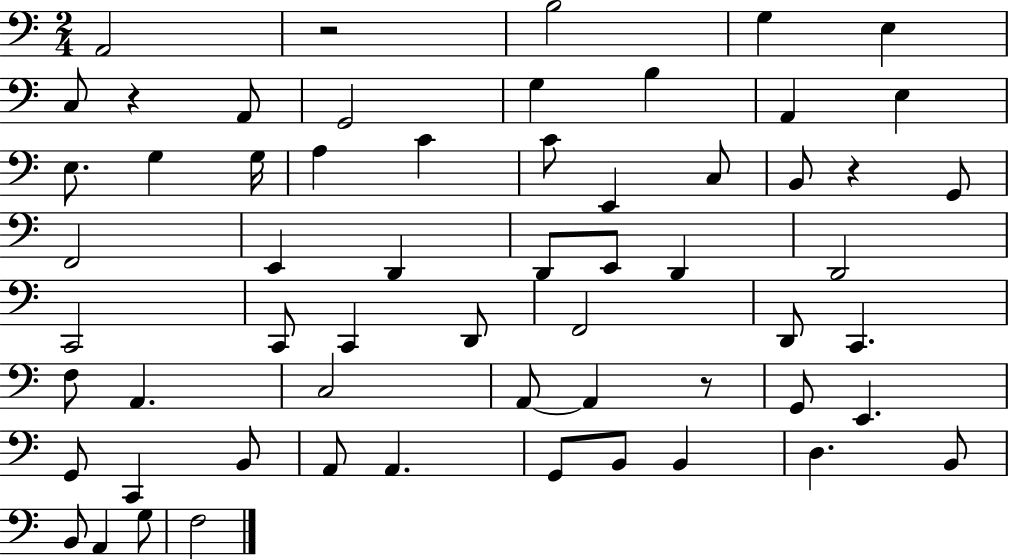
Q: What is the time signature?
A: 2/4